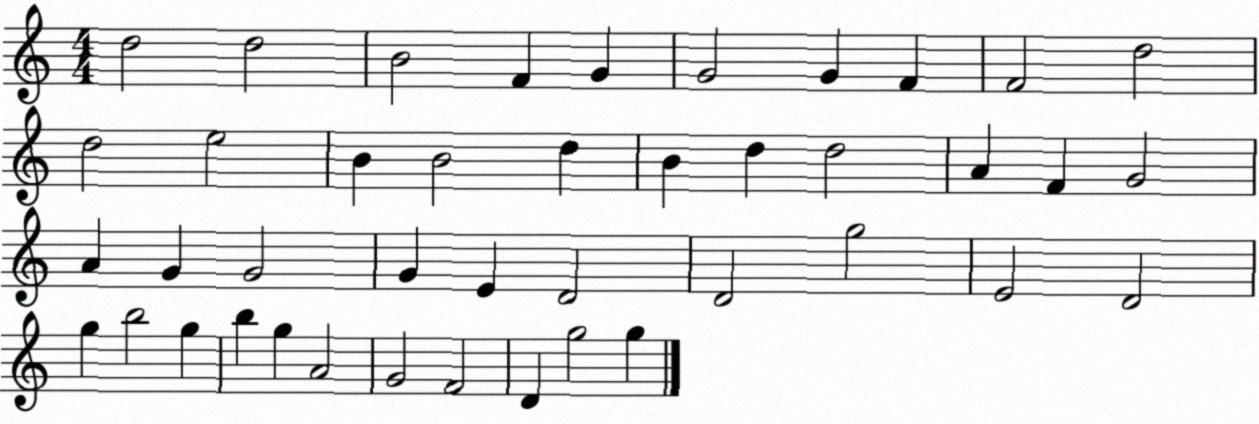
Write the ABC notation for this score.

X:1
T:
M:4/4
L:1/8
K:C
d4 d4 | B4 F2 G2 | G4 G2 F2 | F4 d4 |
d4 e4 | B2 B4 d2 | B2 d2 d4 | A2 F2 G4 |
A2 G2 G4 | G2 E2 D4 | D4 g4 | E4 D4 |
g2 b4 g2 | b2 g2 A4 | G4 F4 | D2 g4 g2 |]